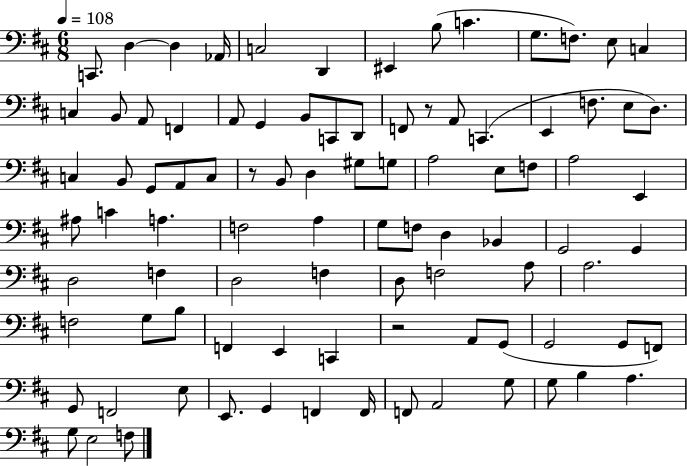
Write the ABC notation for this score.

X:1
T:
M:6/8
L:1/8
Q:1/4=108
K:D clef=bass
=C,,3/2 D,2- D,2 _A,,/2 | =C,4 D,,2 | ^E,,2 (B, =C3 | G,3/2 =F,3/2) E, =C,2 |
=C,2 B,, A,, =F,,2 | A,, G,,2 B,, =C,, D,, | =F,, z A,, (=C,,3 | E,,2 =F,3/2 E, D,3/2) |
=C,2 B,, G,, A,, =C, | z B,, D,2 ^G, =G, | A,4 E, =F, | A,4 E,,2 |
^A, =C2 =A,3 | =F,4 A,2 | G, =F, D,2 _B,,2 | G,,4 G,,2 |
D,4 =F,2 | D,4 =F,2 | D, =F,4 A, | A,6 |
=F,4 G, B, | =F,,2 E,,2 =C,,2 | z4 A,, (G,, | G,,4 G,, =F,,) |
G,, =F,,4 E, | E,,3/2 G,,2 =F,,2 =F,,/2 | =F,, A,,4 G, | G, B,2 A,3 |
G, E,4 =F, |]